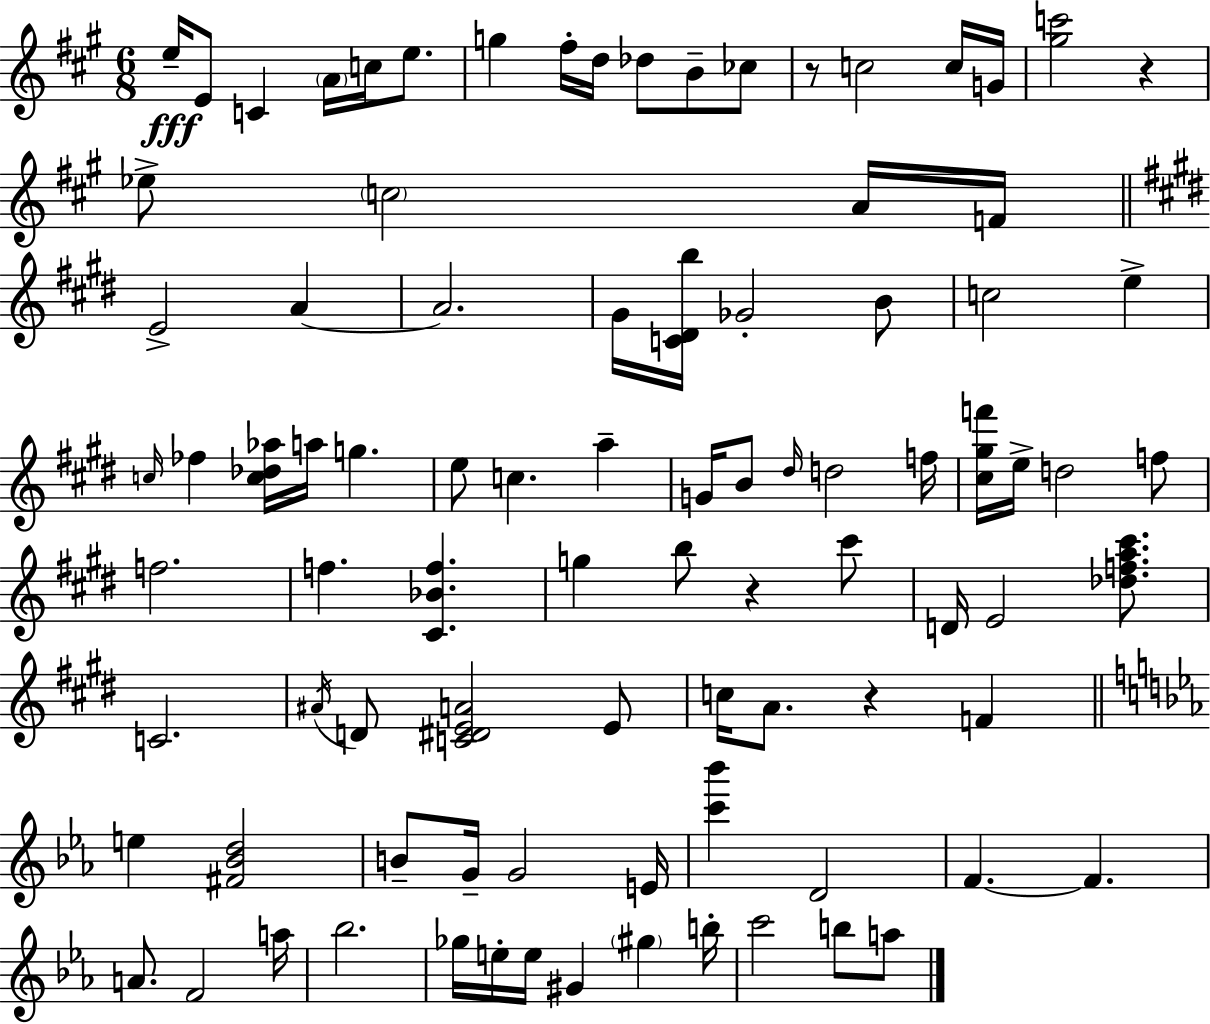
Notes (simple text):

E5/s E4/e C4/q A4/s C5/s E5/e. G5/q F#5/s D5/s Db5/e B4/e Cb5/e R/e C5/h C5/s G4/s [G#5,C6]/h R/q Eb5/e C5/h A4/s F4/s E4/h A4/q A4/h. G#4/s [C4,D#4,B5]/s Gb4/h B4/e C5/h E5/q {C5/s} Fb5/q [C5,Db5,Ab5]/s A5/s G5/q. E5/e C5/q. A5/q G4/s B4/e {D#5/s} D5/h F5/s [C#5,G#5,F6]/s E5/s D5/h F5/e F5/h. F5/q. [C#4,Bb4,F5]/q. G5/q B5/e R/q C#6/e D4/s E4/h [Db5,F5,A5,C#6]/e. C4/h. {A#4/s} D4/e [C4,D#4,E4,A4]/h E4/e C5/s A4/e. R/q F4/q E5/q [F#4,Bb4,D5]/h B4/e G4/s G4/h E4/s [C6,Bb6]/q D4/h F4/q. F4/q. A4/e. F4/h A5/s Bb5/h. Gb5/s E5/s E5/s G#4/q G#5/q B5/s C6/h B5/e A5/e